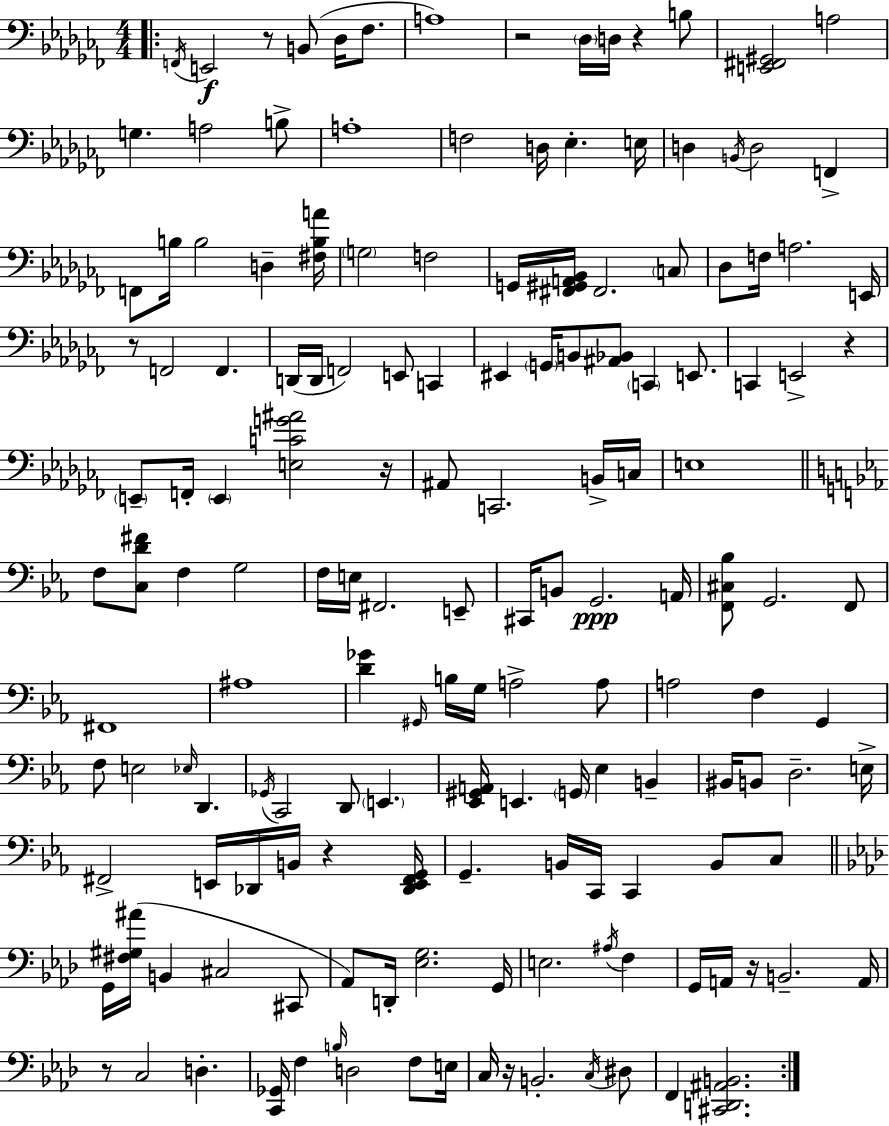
{
  \clef bass
  \numericTimeSignature
  \time 4/4
  \key aes \minor
  \repeat volta 2 { \bar ".|:" \acciaccatura { f,16 }\f e,2 r8 b,8( des16 fes8. | a1) | r2 \parenthesize des16 d16 r4 b8 | <e, fis, gis,>2 a2 | \break g4. a2 b8-> | a1-. | f2 d16 ees4.-. e16 | d4 \acciaccatura { b,16 } d2 f,4-> | \break f,8 b16 b2 d4-- <fis b a'>16 | \parenthesize g2 f2 | g,16 <fis, gis, a, bes,>16 fis,2. \parenthesize c8 | des8 f16 a2. e,16 | \break r8 f,2 f,4. | d,16( d,16 f,2) e,8 c,4 | eis,4 \parenthesize g,16 b,8 <ais, bes,>8 \parenthesize c,4 e,8. | c,4 e,2-> r4 | \break \parenthesize e,8-- f,16-. \parenthesize e,4 <e c' g' ais'>2 r16 | ais,8 c,2. b,16-> c16 | e1 | \bar "||" \break \key c \minor f8 <c d' fis'>8 f4 g2 | f16 e16 fis,2. e,8-- | cis,16 b,8 g,2.\ppp a,16 | <f, cis bes>8 g,2. f,8 | \break fis,1 | ais1 | <d' ges'>4 \grace { gis,16 } b16 g16 a2-> a8 | a2 f4 g,4 | \break f8 e2 \grace { ees16 } d,4. | \acciaccatura { ges,16 } c,2 d,8 \parenthesize e,4. | <ees, gis, a,>16 e,4. \parenthesize g,16 ees4 b,4-- | bis,16 b,8 d2.-- e16-> | \break fis,2-> e,16 des,16 b,16 r4 <des, e, fis, g,>16 | g,4.-- b,16 c,16 c,4 b,8 c8 | \bar "||" \break \key f \minor g,16 <fis gis ais'>16( b,4 cis2 cis,8 | aes,8) d,16-. <ees g>2. g,16 | e2. \acciaccatura { ais16 } f4 | g,16 a,16 r16 b,2.-- a,16 | \break r8 c2 d4.-. | <c, ges,>16 f4 \grace { b16 } d2 f8 e16 | c16 r16 b,2.-. \acciaccatura { c16 } dis8 | f,4 <cis, d, ais, b,>2. | \break }
}